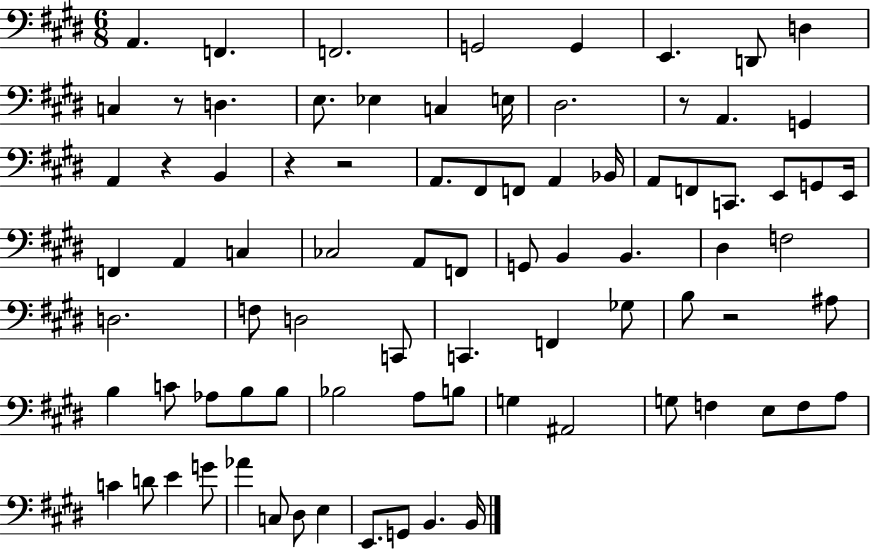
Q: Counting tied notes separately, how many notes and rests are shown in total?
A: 83